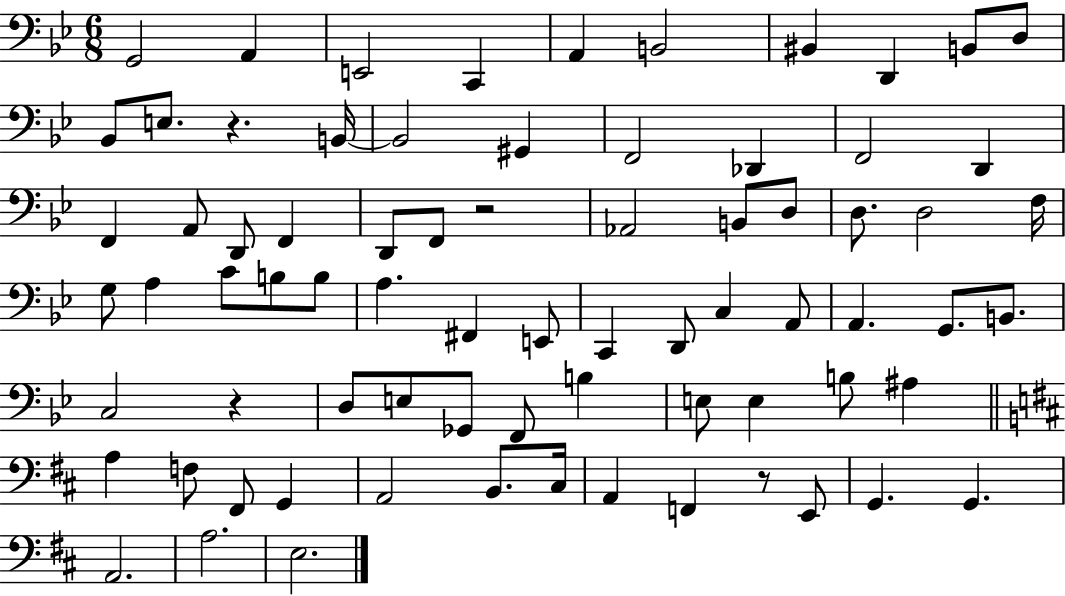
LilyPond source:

{
  \clef bass
  \numericTimeSignature
  \time 6/8
  \key bes \major
  g,2 a,4 | e,2 c,4 | a,4 b,2 | bis,4 d,4 b,8 d8 | \break bes,8 e8. r4. b,16~ | b,2 gis,4 | f,2 des,4 | f,2 d,4 | \break f,4 a,8 d,8 f,4 | d,8 f,8 r2 | aes,2 b,8 d8 | d8. d2 f16 | \break g8 a4 c'8 b8 b8 | a4. fis,4 e,8 | c,4 d,8 c4 a,8 | a,4. g,8. b,8. | \break c2 r4 | d8 e8 ges,8 f,8 b4 | e8 e4 b8 ais4 | \bar "||" \break \key b \minor a4 f8 fis,8 g,4 | a,2 b,8. cis16 | a,4 f,4 r8 e,8 | g,4. g,4. | \break a,2. | a2. | e2. | \bar "|."
}